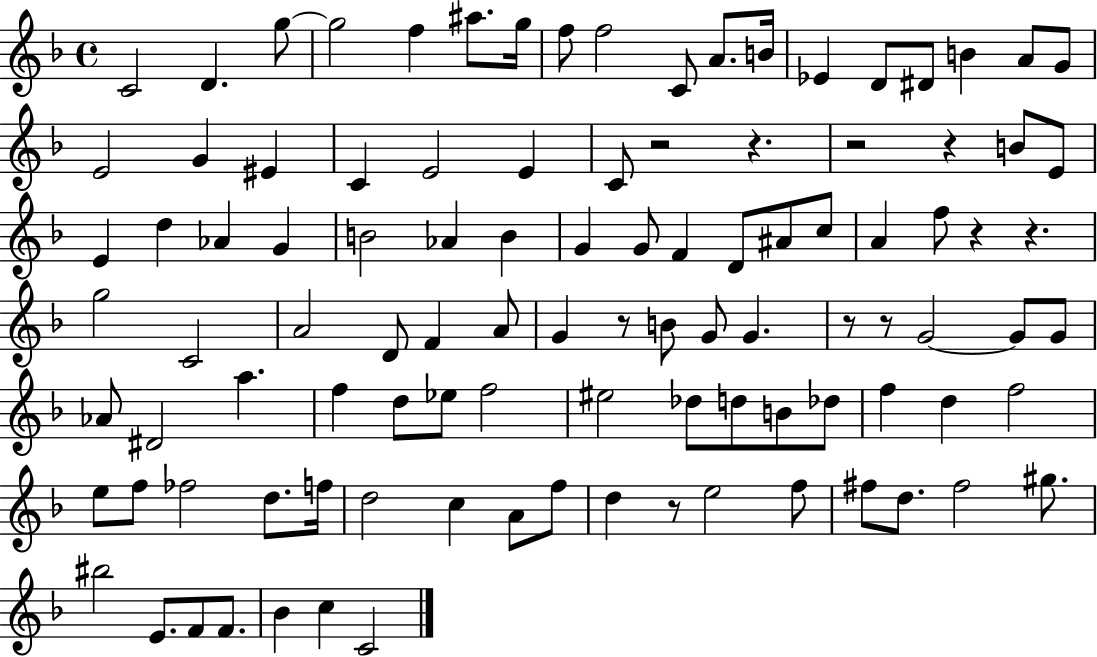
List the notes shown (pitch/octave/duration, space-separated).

C4/h D4/q. G5/e G5/h F5/q A#5/e. G5/s F5/e F5/h C4/e A4/e. B4/s Eb4/q D4/e D#4/e B4/q A4/e G4/e E4/h G4/q E#4/q C4/q E4/h E4/q C4/e R/h R/q. R/h R/q B4/e E4/e E4/q D5/q Ab4/q G4/q B4/h Ab4/q B4/q G4/q G4/e F4/q D4/e A#4/e C5/e A4/q F5/e R/q R/q. G5/h C4/h A4/h D4/e F4/q A4/e G4/q R/e B4/e G4/e G4/q. R/e R/e G4/h G4/e G4/e Ab4/e D#4/h A5/q. F5/q D5/e Eb5/e F5/h E#5/h Db5/e D5/e B4/e Db5/e F5/q D5/q F5/h E5/e F5/e Fb5/h D5/e. F5/s D5/h C5/q A4/e F5/e D5/q R/e E5/h F5/e F#5/e D5/e. F#5/h G#5/e. B#5/h E4/e. F4/e F4/e. Bb4/q C5/q C4/h